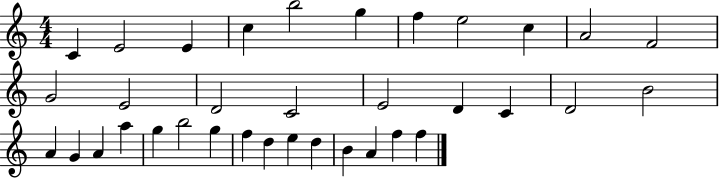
{
  \clef treble
  \numericTimeSignature
  \time 4/4
  \key c \major
  c'4 e'2 e'4 | c''4 b''2 g''4 | f''4 e''2 c''4 | a'2 f'2 | \break g'2 e'2 | d'2 c'2 | e'2 d'4 c'4 | d'2 b'2 | \break a'4 g'4 a'4 a''4 | g''4 b''2 g''4 | f''4 d''4 e''4 d''4 | b'4 a'4 f''4 f''4 | \break \bar "|."
}